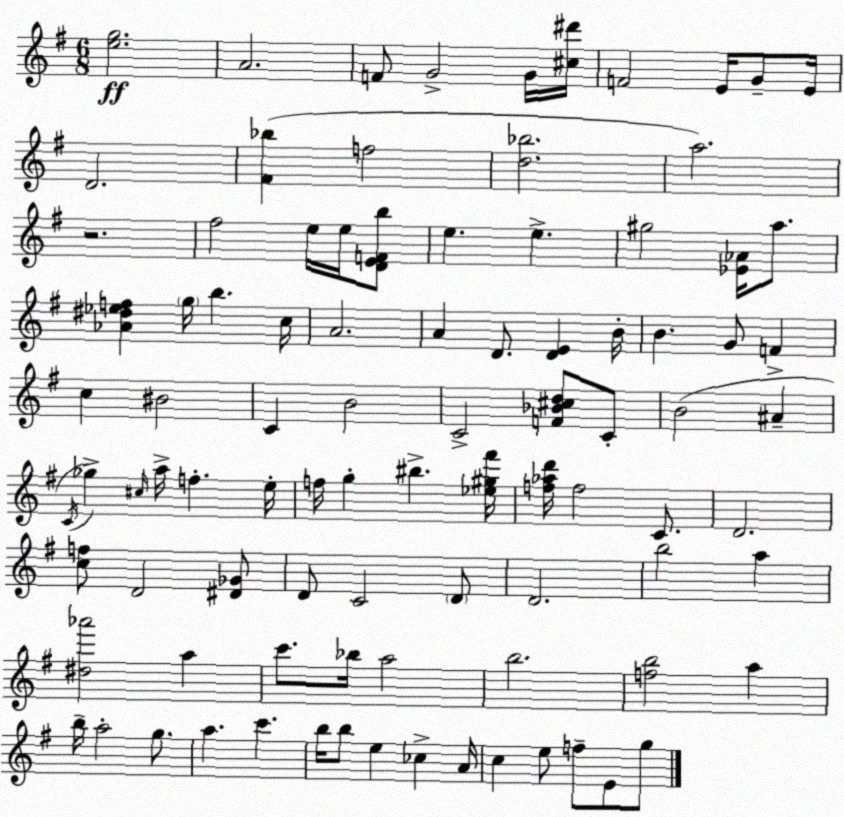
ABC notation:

X:1
T:
M:6/8
L:1/8
K:Em
!ff![eg]6 | A6 | =F !accent!G4 G/2 [^c^d']/2 | =F4 E/2 !tenuto!G E/2 |
D6 | ([F_b]2 =f4 | [d_b]6 | a6) |
z6 | f4 e/2 e/2 [DE=Fb] | e3 !accent!e3 | ^g4 [_E_A]/2 =a3/2 |
[_A^d_e=f]2 g/2 b3 c/2 | A6 | A2 D3/2 [DE]2 .B/2 | B3 G !accent!=F2 |
c2 ^B4 | C2 B4 | !accent!C4 [=F_B^cd] .=C | (B4 !tenuto!^A2 |
{/C/2} !accent!_g2) {^c/2} !accent!a/2 .=f3 .e/2 | =f/2 .g2 !accent!^b3 [_e^g^f']/2 | [=f_ad']/2 =f4 C3/2 | D6 |
[c=f] D4 [^D_G] | D C4 D | D6 | b4 a2 |
[^d_a']4 =a2 | c'3/2 _b/2 a4 | b6 | [=fb]4 a2 |
!tenuto!b/2 .a4 g3/2 | a3 c'3 | b/2 b e2 !accent!_c2 A/2 | c2 e !tenuto!=f E g |]